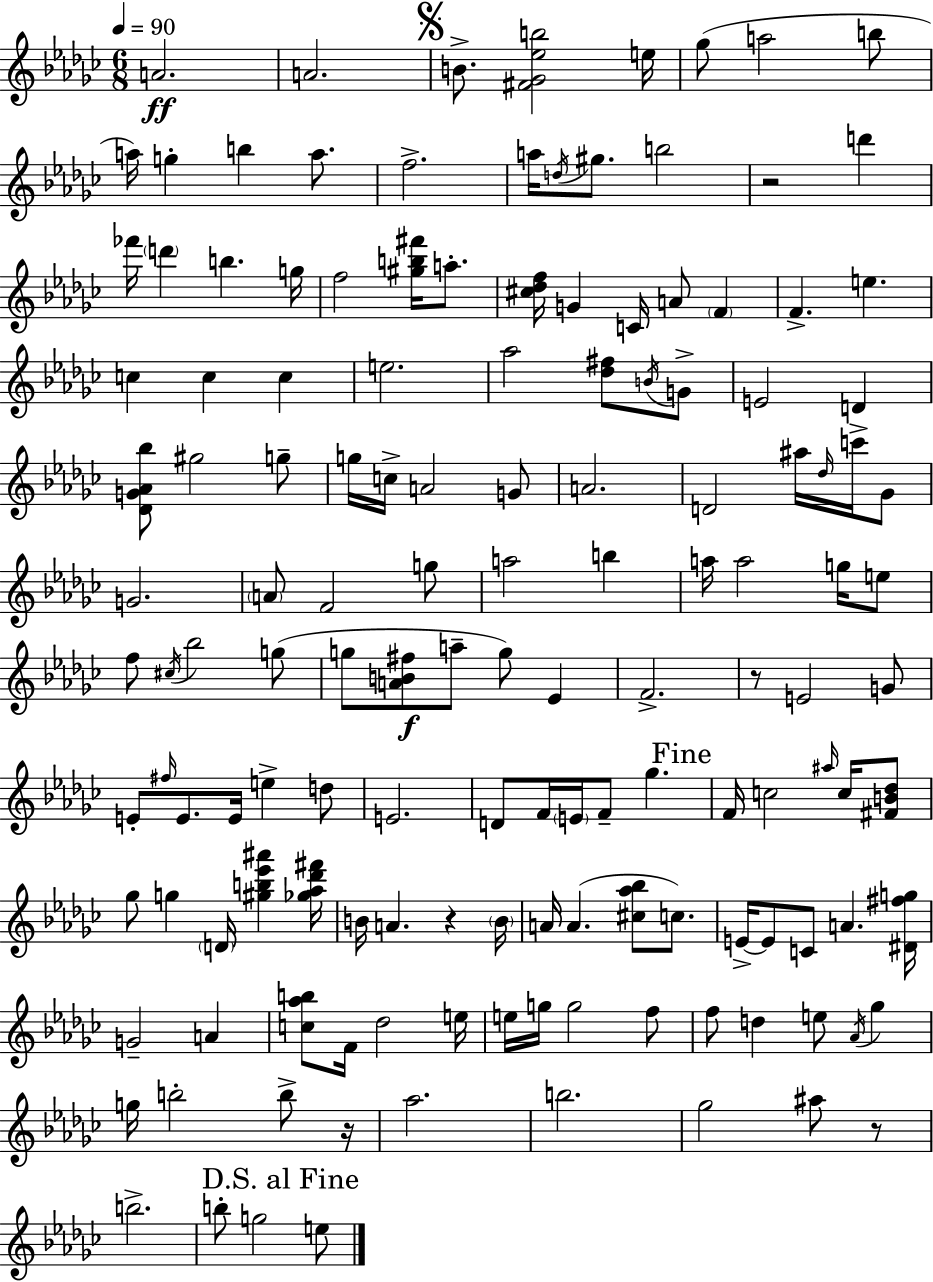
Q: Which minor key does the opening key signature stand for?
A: Eb minor